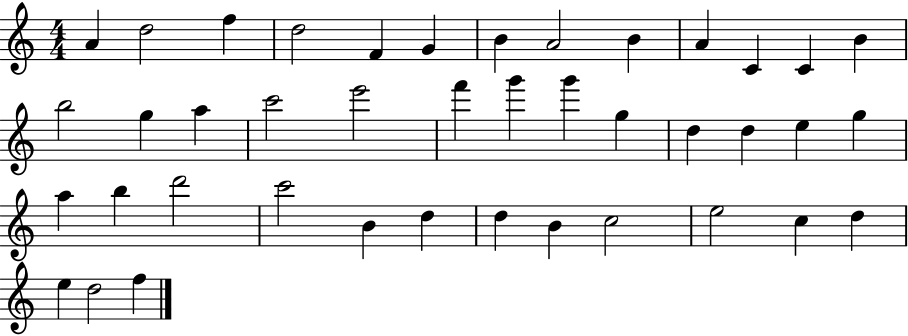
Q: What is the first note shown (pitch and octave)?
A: A4